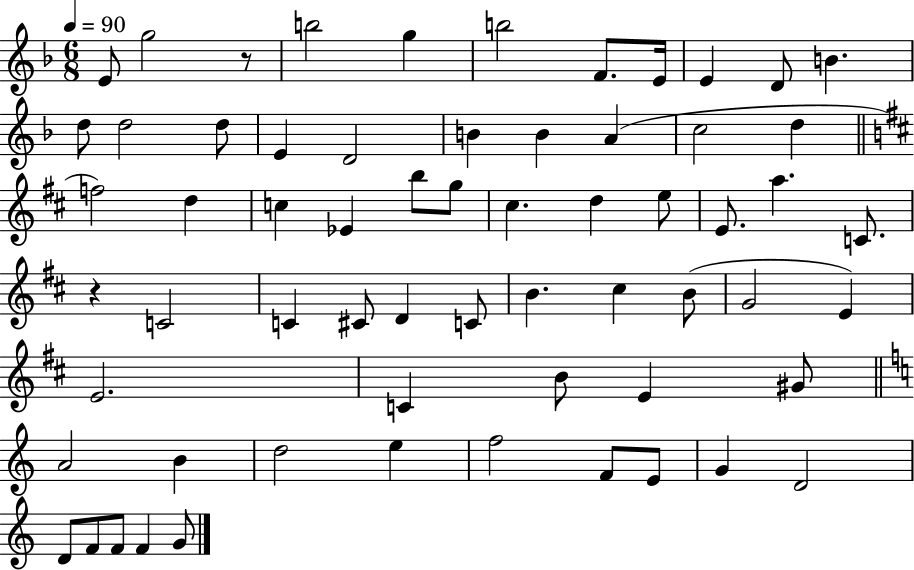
E4/e G5/h R/e B5/h G5/q B5/h F4/e. E4/s E4/q D4/e B4/q. D5/e D5/h D5/e E4/q D4/h B4/q B4/q A4/q C5/h D5/q F5/h D5/q C5/q Eb4/q B5/e G5/e C#5/q. D5/q E5/e E4/e. A5/q. C4/e. R/q C4/h C4/q C#4/e D4/q C4/e B4/q. C#5/q B4/e G4/h E4/q E4/h. C4/q B4/e E4/q G#4/e A4/h B4/q D5/h E5/q F5/h F4/e E4/e G4/q D4/h D4/e F4/e F4/e F4/q G4/e